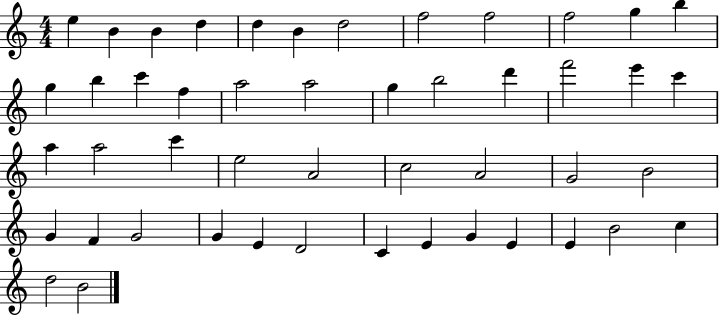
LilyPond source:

{
  \clef treble
  \numericTimeSignature
  \time 4/4
  \key c \major
  e''4 b'4 b'4 d''4 | d''4 b'4 d''2 | f''2 f''2 | f''2 g''4 b''4 | \break g''4 b''4 c'''4 f''4 | a''2 a''2 | g''4 b''2 d'''4 | f'''2 e'''4 c'''4 | \break a''4 a''2 c'''4 | e''2 a'2 | c''2 a'2 | g'2 b'2 | \break g'4 f'4 g'2 | g'4 e'4 d'2 | c'4 e'4 g'4 e'4 | e'4 b'2 c''4 | \break d''2 b'2 | \bar "|."
}